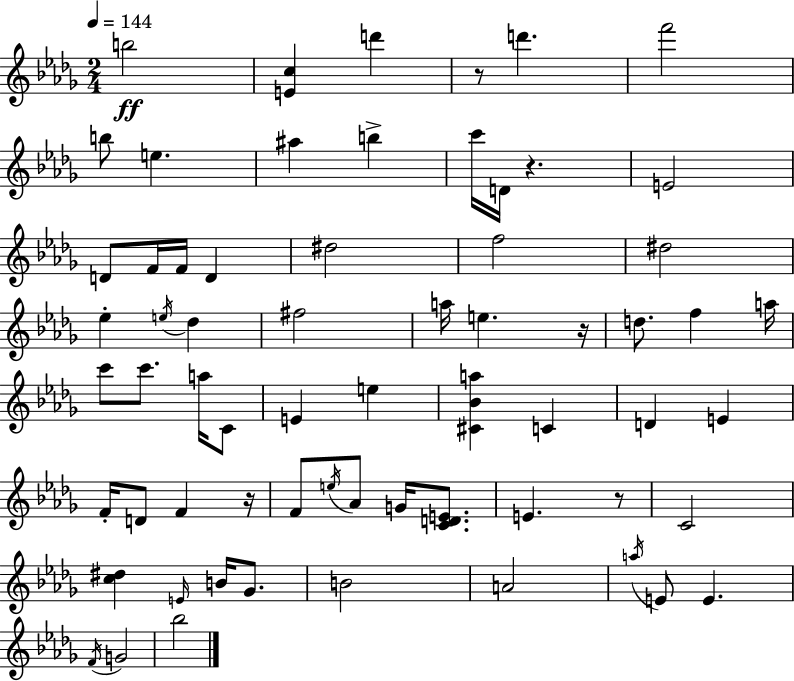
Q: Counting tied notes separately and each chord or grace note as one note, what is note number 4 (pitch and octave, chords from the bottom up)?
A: D6